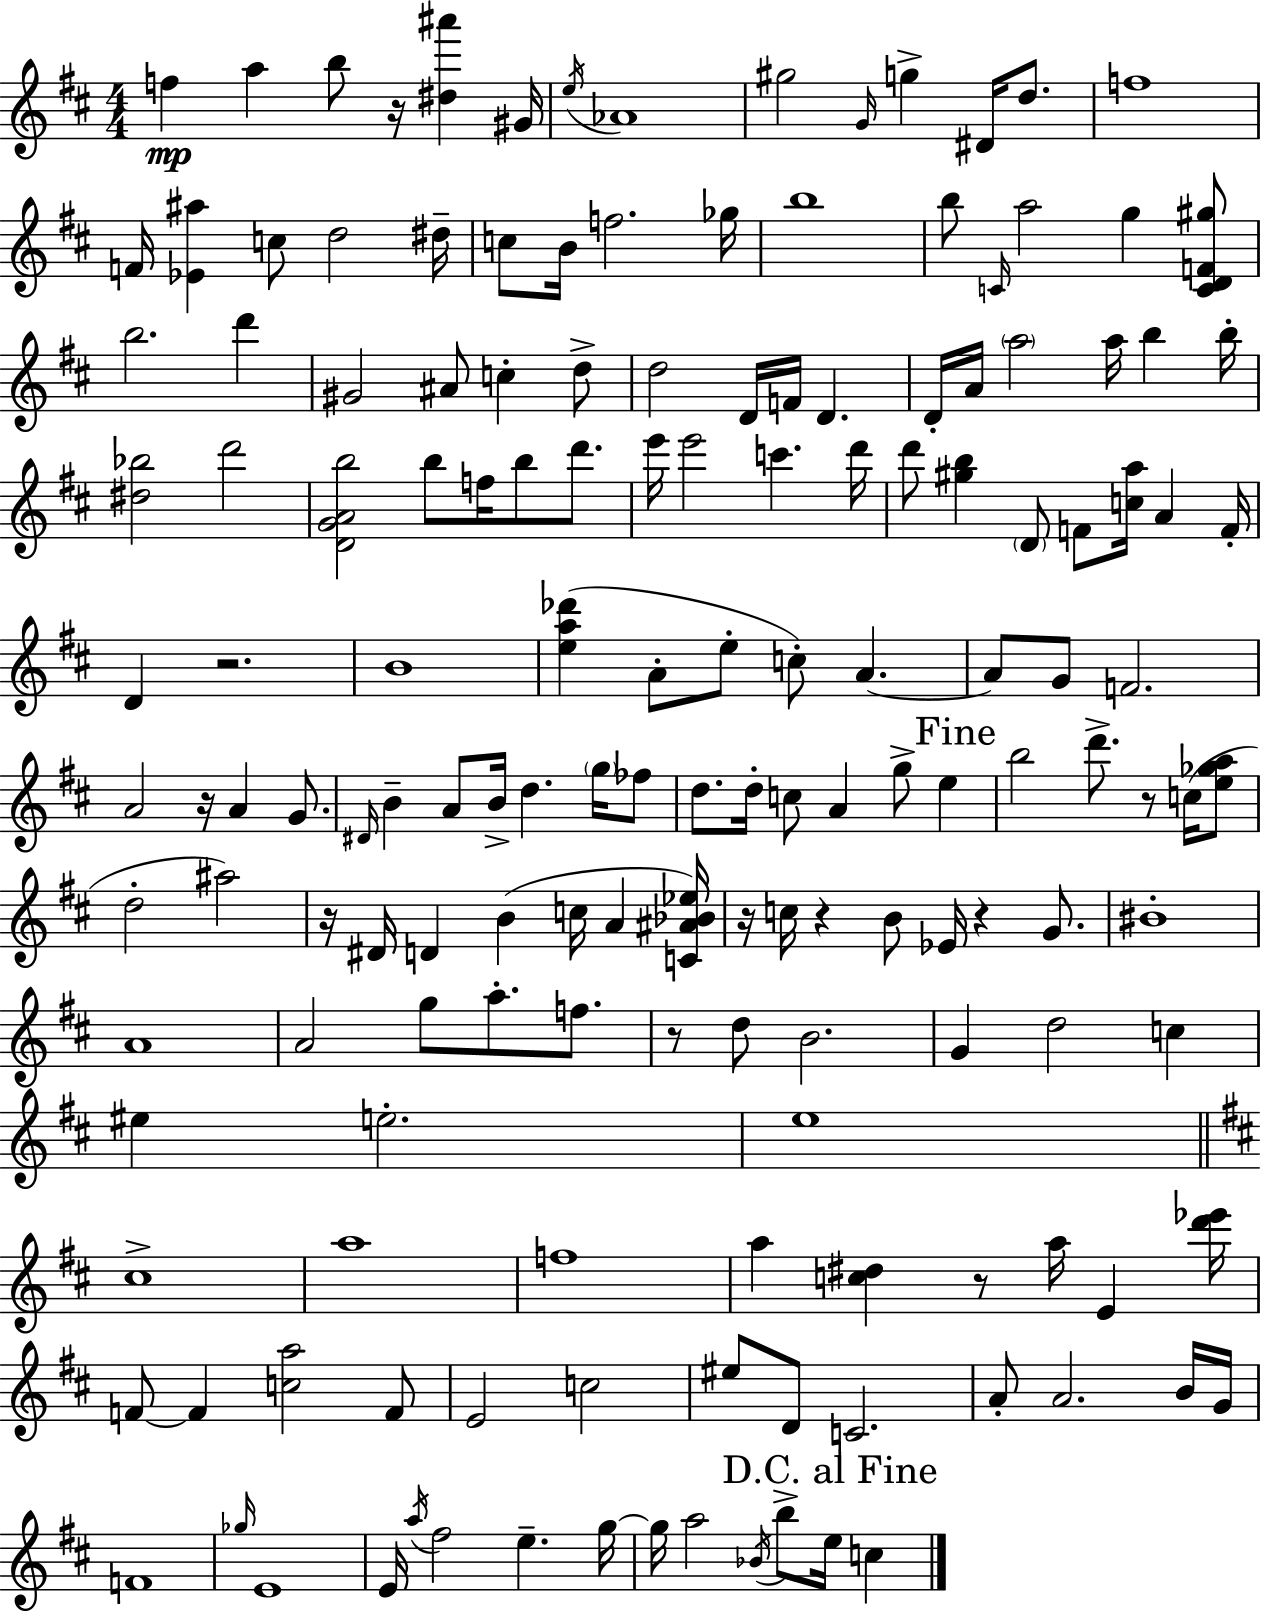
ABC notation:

X:1
T:
M:4/4
L:1/8
K:D
!mp!=f2 a2 b z/2 [^d^a']2 ^G/2 | {/e/2} _A8 | ^g4 {=G/2} !accent!=g2 ^D/2 =d3/2 | =f8 |
=F/2 [_E^a]2 =c d4 !tenuto!^d/2 | =c B/2 =f6 _g/2 | b8 | b {=C/2} a4 g2 [=CD=F^g] |
b6 d'2 | ^G4 ^A .=c2 !accent!d | d4 D/2 =F/2 D3 | .D/2 A/2 a4 a/2 b2 .b/2 |
[^d_b]4 =d'4 | [DGAb]4 b =f/2 b d'3/2 | e'/2 e'4 =c'3 d'/2 | d' [^gb]2 D =F [=ca]/2 A2 .=F/2 |
D2 z6 | B8 | ([ea_d']2 .A .e .=c) A3- | A G =F6 |
A4 z/2 A2 G3/2 | {^D/2} !tenuto!B2 A !accent!B/2 =d3 g/2 _f | d3/2 .d/2 =c A2 !accent!g e2 "^Fine"| b4 !accent!d'3/2 z (=c/2 [e_ga] |
.d4 ^a4) | z/2 ^D/2 =D2 (B2 =c/2 A2 [=C^A_B_e]/2) | z/2 =c/2 z2 B _E/2 z2 G3/2 | .^B8 |
A8 | A4 g .a3/2 =f3/2 | z d B6 | G2 d4 =c2 |
^e2 .=e6 | e8 ||
K:Bm
!accent!c8 | a8 | =f8 | a2 [=c^d]2 z a/2 E2 [=d'_e']/2 |
=F- =F2 [=ca]4 =F | E4 =c4 | ^e D =C6 | .A A6 B/2 G/2 |
=F8 | {_g/2} E8 | E/2 {/a/2} f4 !tenuto!e3 g/2- | g/2 a4 {/_B/2} !accent!=b e/2 =c2 "^D.C. al Fine"|]